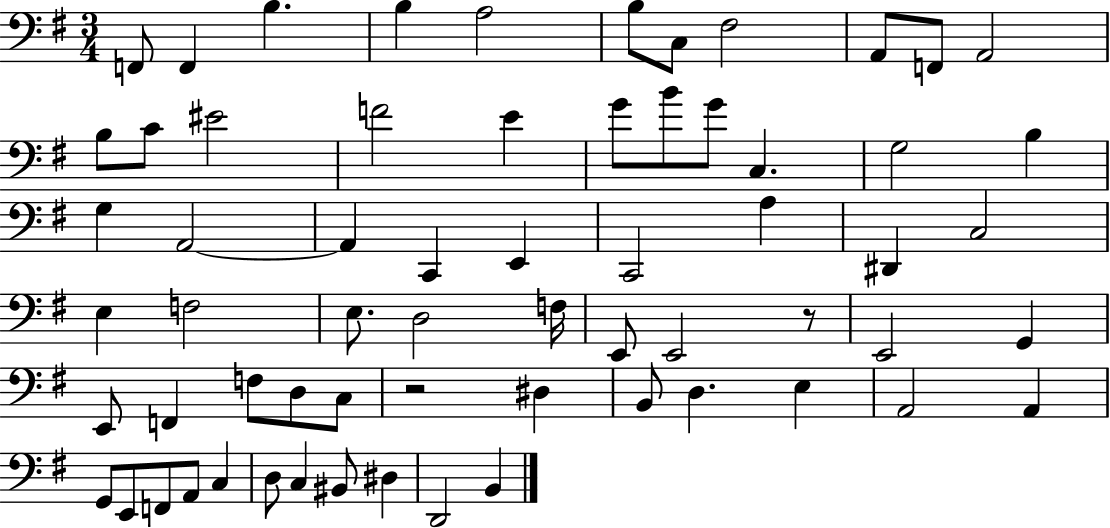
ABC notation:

X:1
T:
M:3/4
L:1/8
K:G clef=bass
=F,, =F,,2 B,3 | B,2 A,4 | B, C, F,4 | A,, =F,, A,,4 |
B, C ^E4 | =F4 E2 | G B G C,3 | G,4 B,2 |
G,2 A,,4- | A,,2 C,,2 E,,2 | C,,4 A,2 | ^D,,2 C,4 |
E,2 =F,4 | E,3/2 D,4 =F,/2 | E,, E,,4 z | E,,4 G,,2 |
E,, =F,,2 =F, D, C, | z4 ^D,2 | B,, D,3 E,2 | A,,4 A,,2 |
G,, E,, =F,, A,, C,2 | D, C,2 ^B,, ^D,2 | D,,4 B,,2 |]